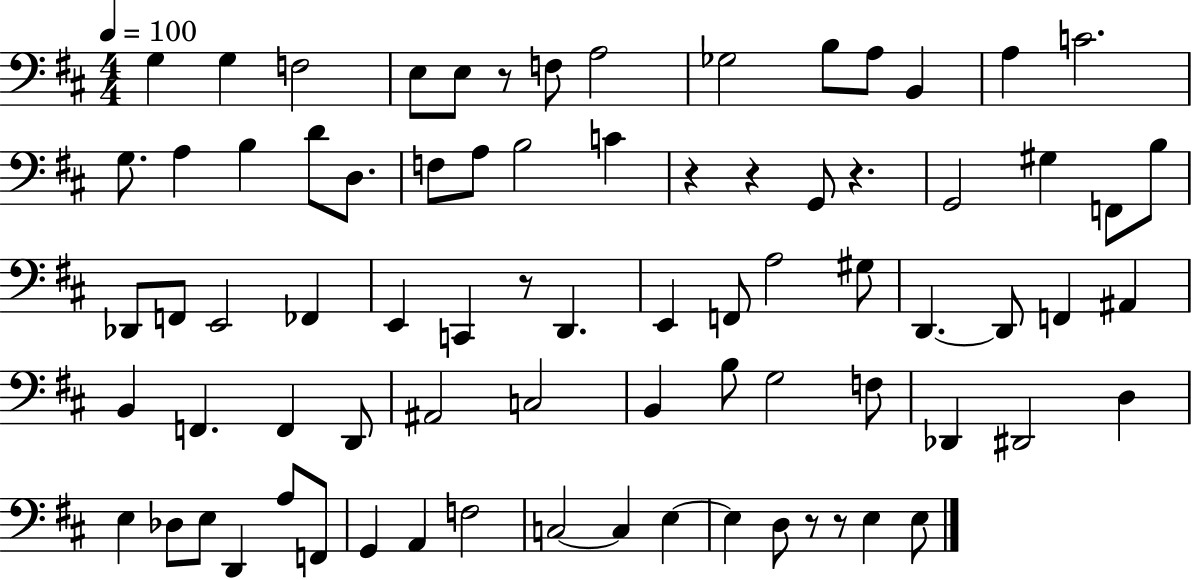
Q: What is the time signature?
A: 4/4